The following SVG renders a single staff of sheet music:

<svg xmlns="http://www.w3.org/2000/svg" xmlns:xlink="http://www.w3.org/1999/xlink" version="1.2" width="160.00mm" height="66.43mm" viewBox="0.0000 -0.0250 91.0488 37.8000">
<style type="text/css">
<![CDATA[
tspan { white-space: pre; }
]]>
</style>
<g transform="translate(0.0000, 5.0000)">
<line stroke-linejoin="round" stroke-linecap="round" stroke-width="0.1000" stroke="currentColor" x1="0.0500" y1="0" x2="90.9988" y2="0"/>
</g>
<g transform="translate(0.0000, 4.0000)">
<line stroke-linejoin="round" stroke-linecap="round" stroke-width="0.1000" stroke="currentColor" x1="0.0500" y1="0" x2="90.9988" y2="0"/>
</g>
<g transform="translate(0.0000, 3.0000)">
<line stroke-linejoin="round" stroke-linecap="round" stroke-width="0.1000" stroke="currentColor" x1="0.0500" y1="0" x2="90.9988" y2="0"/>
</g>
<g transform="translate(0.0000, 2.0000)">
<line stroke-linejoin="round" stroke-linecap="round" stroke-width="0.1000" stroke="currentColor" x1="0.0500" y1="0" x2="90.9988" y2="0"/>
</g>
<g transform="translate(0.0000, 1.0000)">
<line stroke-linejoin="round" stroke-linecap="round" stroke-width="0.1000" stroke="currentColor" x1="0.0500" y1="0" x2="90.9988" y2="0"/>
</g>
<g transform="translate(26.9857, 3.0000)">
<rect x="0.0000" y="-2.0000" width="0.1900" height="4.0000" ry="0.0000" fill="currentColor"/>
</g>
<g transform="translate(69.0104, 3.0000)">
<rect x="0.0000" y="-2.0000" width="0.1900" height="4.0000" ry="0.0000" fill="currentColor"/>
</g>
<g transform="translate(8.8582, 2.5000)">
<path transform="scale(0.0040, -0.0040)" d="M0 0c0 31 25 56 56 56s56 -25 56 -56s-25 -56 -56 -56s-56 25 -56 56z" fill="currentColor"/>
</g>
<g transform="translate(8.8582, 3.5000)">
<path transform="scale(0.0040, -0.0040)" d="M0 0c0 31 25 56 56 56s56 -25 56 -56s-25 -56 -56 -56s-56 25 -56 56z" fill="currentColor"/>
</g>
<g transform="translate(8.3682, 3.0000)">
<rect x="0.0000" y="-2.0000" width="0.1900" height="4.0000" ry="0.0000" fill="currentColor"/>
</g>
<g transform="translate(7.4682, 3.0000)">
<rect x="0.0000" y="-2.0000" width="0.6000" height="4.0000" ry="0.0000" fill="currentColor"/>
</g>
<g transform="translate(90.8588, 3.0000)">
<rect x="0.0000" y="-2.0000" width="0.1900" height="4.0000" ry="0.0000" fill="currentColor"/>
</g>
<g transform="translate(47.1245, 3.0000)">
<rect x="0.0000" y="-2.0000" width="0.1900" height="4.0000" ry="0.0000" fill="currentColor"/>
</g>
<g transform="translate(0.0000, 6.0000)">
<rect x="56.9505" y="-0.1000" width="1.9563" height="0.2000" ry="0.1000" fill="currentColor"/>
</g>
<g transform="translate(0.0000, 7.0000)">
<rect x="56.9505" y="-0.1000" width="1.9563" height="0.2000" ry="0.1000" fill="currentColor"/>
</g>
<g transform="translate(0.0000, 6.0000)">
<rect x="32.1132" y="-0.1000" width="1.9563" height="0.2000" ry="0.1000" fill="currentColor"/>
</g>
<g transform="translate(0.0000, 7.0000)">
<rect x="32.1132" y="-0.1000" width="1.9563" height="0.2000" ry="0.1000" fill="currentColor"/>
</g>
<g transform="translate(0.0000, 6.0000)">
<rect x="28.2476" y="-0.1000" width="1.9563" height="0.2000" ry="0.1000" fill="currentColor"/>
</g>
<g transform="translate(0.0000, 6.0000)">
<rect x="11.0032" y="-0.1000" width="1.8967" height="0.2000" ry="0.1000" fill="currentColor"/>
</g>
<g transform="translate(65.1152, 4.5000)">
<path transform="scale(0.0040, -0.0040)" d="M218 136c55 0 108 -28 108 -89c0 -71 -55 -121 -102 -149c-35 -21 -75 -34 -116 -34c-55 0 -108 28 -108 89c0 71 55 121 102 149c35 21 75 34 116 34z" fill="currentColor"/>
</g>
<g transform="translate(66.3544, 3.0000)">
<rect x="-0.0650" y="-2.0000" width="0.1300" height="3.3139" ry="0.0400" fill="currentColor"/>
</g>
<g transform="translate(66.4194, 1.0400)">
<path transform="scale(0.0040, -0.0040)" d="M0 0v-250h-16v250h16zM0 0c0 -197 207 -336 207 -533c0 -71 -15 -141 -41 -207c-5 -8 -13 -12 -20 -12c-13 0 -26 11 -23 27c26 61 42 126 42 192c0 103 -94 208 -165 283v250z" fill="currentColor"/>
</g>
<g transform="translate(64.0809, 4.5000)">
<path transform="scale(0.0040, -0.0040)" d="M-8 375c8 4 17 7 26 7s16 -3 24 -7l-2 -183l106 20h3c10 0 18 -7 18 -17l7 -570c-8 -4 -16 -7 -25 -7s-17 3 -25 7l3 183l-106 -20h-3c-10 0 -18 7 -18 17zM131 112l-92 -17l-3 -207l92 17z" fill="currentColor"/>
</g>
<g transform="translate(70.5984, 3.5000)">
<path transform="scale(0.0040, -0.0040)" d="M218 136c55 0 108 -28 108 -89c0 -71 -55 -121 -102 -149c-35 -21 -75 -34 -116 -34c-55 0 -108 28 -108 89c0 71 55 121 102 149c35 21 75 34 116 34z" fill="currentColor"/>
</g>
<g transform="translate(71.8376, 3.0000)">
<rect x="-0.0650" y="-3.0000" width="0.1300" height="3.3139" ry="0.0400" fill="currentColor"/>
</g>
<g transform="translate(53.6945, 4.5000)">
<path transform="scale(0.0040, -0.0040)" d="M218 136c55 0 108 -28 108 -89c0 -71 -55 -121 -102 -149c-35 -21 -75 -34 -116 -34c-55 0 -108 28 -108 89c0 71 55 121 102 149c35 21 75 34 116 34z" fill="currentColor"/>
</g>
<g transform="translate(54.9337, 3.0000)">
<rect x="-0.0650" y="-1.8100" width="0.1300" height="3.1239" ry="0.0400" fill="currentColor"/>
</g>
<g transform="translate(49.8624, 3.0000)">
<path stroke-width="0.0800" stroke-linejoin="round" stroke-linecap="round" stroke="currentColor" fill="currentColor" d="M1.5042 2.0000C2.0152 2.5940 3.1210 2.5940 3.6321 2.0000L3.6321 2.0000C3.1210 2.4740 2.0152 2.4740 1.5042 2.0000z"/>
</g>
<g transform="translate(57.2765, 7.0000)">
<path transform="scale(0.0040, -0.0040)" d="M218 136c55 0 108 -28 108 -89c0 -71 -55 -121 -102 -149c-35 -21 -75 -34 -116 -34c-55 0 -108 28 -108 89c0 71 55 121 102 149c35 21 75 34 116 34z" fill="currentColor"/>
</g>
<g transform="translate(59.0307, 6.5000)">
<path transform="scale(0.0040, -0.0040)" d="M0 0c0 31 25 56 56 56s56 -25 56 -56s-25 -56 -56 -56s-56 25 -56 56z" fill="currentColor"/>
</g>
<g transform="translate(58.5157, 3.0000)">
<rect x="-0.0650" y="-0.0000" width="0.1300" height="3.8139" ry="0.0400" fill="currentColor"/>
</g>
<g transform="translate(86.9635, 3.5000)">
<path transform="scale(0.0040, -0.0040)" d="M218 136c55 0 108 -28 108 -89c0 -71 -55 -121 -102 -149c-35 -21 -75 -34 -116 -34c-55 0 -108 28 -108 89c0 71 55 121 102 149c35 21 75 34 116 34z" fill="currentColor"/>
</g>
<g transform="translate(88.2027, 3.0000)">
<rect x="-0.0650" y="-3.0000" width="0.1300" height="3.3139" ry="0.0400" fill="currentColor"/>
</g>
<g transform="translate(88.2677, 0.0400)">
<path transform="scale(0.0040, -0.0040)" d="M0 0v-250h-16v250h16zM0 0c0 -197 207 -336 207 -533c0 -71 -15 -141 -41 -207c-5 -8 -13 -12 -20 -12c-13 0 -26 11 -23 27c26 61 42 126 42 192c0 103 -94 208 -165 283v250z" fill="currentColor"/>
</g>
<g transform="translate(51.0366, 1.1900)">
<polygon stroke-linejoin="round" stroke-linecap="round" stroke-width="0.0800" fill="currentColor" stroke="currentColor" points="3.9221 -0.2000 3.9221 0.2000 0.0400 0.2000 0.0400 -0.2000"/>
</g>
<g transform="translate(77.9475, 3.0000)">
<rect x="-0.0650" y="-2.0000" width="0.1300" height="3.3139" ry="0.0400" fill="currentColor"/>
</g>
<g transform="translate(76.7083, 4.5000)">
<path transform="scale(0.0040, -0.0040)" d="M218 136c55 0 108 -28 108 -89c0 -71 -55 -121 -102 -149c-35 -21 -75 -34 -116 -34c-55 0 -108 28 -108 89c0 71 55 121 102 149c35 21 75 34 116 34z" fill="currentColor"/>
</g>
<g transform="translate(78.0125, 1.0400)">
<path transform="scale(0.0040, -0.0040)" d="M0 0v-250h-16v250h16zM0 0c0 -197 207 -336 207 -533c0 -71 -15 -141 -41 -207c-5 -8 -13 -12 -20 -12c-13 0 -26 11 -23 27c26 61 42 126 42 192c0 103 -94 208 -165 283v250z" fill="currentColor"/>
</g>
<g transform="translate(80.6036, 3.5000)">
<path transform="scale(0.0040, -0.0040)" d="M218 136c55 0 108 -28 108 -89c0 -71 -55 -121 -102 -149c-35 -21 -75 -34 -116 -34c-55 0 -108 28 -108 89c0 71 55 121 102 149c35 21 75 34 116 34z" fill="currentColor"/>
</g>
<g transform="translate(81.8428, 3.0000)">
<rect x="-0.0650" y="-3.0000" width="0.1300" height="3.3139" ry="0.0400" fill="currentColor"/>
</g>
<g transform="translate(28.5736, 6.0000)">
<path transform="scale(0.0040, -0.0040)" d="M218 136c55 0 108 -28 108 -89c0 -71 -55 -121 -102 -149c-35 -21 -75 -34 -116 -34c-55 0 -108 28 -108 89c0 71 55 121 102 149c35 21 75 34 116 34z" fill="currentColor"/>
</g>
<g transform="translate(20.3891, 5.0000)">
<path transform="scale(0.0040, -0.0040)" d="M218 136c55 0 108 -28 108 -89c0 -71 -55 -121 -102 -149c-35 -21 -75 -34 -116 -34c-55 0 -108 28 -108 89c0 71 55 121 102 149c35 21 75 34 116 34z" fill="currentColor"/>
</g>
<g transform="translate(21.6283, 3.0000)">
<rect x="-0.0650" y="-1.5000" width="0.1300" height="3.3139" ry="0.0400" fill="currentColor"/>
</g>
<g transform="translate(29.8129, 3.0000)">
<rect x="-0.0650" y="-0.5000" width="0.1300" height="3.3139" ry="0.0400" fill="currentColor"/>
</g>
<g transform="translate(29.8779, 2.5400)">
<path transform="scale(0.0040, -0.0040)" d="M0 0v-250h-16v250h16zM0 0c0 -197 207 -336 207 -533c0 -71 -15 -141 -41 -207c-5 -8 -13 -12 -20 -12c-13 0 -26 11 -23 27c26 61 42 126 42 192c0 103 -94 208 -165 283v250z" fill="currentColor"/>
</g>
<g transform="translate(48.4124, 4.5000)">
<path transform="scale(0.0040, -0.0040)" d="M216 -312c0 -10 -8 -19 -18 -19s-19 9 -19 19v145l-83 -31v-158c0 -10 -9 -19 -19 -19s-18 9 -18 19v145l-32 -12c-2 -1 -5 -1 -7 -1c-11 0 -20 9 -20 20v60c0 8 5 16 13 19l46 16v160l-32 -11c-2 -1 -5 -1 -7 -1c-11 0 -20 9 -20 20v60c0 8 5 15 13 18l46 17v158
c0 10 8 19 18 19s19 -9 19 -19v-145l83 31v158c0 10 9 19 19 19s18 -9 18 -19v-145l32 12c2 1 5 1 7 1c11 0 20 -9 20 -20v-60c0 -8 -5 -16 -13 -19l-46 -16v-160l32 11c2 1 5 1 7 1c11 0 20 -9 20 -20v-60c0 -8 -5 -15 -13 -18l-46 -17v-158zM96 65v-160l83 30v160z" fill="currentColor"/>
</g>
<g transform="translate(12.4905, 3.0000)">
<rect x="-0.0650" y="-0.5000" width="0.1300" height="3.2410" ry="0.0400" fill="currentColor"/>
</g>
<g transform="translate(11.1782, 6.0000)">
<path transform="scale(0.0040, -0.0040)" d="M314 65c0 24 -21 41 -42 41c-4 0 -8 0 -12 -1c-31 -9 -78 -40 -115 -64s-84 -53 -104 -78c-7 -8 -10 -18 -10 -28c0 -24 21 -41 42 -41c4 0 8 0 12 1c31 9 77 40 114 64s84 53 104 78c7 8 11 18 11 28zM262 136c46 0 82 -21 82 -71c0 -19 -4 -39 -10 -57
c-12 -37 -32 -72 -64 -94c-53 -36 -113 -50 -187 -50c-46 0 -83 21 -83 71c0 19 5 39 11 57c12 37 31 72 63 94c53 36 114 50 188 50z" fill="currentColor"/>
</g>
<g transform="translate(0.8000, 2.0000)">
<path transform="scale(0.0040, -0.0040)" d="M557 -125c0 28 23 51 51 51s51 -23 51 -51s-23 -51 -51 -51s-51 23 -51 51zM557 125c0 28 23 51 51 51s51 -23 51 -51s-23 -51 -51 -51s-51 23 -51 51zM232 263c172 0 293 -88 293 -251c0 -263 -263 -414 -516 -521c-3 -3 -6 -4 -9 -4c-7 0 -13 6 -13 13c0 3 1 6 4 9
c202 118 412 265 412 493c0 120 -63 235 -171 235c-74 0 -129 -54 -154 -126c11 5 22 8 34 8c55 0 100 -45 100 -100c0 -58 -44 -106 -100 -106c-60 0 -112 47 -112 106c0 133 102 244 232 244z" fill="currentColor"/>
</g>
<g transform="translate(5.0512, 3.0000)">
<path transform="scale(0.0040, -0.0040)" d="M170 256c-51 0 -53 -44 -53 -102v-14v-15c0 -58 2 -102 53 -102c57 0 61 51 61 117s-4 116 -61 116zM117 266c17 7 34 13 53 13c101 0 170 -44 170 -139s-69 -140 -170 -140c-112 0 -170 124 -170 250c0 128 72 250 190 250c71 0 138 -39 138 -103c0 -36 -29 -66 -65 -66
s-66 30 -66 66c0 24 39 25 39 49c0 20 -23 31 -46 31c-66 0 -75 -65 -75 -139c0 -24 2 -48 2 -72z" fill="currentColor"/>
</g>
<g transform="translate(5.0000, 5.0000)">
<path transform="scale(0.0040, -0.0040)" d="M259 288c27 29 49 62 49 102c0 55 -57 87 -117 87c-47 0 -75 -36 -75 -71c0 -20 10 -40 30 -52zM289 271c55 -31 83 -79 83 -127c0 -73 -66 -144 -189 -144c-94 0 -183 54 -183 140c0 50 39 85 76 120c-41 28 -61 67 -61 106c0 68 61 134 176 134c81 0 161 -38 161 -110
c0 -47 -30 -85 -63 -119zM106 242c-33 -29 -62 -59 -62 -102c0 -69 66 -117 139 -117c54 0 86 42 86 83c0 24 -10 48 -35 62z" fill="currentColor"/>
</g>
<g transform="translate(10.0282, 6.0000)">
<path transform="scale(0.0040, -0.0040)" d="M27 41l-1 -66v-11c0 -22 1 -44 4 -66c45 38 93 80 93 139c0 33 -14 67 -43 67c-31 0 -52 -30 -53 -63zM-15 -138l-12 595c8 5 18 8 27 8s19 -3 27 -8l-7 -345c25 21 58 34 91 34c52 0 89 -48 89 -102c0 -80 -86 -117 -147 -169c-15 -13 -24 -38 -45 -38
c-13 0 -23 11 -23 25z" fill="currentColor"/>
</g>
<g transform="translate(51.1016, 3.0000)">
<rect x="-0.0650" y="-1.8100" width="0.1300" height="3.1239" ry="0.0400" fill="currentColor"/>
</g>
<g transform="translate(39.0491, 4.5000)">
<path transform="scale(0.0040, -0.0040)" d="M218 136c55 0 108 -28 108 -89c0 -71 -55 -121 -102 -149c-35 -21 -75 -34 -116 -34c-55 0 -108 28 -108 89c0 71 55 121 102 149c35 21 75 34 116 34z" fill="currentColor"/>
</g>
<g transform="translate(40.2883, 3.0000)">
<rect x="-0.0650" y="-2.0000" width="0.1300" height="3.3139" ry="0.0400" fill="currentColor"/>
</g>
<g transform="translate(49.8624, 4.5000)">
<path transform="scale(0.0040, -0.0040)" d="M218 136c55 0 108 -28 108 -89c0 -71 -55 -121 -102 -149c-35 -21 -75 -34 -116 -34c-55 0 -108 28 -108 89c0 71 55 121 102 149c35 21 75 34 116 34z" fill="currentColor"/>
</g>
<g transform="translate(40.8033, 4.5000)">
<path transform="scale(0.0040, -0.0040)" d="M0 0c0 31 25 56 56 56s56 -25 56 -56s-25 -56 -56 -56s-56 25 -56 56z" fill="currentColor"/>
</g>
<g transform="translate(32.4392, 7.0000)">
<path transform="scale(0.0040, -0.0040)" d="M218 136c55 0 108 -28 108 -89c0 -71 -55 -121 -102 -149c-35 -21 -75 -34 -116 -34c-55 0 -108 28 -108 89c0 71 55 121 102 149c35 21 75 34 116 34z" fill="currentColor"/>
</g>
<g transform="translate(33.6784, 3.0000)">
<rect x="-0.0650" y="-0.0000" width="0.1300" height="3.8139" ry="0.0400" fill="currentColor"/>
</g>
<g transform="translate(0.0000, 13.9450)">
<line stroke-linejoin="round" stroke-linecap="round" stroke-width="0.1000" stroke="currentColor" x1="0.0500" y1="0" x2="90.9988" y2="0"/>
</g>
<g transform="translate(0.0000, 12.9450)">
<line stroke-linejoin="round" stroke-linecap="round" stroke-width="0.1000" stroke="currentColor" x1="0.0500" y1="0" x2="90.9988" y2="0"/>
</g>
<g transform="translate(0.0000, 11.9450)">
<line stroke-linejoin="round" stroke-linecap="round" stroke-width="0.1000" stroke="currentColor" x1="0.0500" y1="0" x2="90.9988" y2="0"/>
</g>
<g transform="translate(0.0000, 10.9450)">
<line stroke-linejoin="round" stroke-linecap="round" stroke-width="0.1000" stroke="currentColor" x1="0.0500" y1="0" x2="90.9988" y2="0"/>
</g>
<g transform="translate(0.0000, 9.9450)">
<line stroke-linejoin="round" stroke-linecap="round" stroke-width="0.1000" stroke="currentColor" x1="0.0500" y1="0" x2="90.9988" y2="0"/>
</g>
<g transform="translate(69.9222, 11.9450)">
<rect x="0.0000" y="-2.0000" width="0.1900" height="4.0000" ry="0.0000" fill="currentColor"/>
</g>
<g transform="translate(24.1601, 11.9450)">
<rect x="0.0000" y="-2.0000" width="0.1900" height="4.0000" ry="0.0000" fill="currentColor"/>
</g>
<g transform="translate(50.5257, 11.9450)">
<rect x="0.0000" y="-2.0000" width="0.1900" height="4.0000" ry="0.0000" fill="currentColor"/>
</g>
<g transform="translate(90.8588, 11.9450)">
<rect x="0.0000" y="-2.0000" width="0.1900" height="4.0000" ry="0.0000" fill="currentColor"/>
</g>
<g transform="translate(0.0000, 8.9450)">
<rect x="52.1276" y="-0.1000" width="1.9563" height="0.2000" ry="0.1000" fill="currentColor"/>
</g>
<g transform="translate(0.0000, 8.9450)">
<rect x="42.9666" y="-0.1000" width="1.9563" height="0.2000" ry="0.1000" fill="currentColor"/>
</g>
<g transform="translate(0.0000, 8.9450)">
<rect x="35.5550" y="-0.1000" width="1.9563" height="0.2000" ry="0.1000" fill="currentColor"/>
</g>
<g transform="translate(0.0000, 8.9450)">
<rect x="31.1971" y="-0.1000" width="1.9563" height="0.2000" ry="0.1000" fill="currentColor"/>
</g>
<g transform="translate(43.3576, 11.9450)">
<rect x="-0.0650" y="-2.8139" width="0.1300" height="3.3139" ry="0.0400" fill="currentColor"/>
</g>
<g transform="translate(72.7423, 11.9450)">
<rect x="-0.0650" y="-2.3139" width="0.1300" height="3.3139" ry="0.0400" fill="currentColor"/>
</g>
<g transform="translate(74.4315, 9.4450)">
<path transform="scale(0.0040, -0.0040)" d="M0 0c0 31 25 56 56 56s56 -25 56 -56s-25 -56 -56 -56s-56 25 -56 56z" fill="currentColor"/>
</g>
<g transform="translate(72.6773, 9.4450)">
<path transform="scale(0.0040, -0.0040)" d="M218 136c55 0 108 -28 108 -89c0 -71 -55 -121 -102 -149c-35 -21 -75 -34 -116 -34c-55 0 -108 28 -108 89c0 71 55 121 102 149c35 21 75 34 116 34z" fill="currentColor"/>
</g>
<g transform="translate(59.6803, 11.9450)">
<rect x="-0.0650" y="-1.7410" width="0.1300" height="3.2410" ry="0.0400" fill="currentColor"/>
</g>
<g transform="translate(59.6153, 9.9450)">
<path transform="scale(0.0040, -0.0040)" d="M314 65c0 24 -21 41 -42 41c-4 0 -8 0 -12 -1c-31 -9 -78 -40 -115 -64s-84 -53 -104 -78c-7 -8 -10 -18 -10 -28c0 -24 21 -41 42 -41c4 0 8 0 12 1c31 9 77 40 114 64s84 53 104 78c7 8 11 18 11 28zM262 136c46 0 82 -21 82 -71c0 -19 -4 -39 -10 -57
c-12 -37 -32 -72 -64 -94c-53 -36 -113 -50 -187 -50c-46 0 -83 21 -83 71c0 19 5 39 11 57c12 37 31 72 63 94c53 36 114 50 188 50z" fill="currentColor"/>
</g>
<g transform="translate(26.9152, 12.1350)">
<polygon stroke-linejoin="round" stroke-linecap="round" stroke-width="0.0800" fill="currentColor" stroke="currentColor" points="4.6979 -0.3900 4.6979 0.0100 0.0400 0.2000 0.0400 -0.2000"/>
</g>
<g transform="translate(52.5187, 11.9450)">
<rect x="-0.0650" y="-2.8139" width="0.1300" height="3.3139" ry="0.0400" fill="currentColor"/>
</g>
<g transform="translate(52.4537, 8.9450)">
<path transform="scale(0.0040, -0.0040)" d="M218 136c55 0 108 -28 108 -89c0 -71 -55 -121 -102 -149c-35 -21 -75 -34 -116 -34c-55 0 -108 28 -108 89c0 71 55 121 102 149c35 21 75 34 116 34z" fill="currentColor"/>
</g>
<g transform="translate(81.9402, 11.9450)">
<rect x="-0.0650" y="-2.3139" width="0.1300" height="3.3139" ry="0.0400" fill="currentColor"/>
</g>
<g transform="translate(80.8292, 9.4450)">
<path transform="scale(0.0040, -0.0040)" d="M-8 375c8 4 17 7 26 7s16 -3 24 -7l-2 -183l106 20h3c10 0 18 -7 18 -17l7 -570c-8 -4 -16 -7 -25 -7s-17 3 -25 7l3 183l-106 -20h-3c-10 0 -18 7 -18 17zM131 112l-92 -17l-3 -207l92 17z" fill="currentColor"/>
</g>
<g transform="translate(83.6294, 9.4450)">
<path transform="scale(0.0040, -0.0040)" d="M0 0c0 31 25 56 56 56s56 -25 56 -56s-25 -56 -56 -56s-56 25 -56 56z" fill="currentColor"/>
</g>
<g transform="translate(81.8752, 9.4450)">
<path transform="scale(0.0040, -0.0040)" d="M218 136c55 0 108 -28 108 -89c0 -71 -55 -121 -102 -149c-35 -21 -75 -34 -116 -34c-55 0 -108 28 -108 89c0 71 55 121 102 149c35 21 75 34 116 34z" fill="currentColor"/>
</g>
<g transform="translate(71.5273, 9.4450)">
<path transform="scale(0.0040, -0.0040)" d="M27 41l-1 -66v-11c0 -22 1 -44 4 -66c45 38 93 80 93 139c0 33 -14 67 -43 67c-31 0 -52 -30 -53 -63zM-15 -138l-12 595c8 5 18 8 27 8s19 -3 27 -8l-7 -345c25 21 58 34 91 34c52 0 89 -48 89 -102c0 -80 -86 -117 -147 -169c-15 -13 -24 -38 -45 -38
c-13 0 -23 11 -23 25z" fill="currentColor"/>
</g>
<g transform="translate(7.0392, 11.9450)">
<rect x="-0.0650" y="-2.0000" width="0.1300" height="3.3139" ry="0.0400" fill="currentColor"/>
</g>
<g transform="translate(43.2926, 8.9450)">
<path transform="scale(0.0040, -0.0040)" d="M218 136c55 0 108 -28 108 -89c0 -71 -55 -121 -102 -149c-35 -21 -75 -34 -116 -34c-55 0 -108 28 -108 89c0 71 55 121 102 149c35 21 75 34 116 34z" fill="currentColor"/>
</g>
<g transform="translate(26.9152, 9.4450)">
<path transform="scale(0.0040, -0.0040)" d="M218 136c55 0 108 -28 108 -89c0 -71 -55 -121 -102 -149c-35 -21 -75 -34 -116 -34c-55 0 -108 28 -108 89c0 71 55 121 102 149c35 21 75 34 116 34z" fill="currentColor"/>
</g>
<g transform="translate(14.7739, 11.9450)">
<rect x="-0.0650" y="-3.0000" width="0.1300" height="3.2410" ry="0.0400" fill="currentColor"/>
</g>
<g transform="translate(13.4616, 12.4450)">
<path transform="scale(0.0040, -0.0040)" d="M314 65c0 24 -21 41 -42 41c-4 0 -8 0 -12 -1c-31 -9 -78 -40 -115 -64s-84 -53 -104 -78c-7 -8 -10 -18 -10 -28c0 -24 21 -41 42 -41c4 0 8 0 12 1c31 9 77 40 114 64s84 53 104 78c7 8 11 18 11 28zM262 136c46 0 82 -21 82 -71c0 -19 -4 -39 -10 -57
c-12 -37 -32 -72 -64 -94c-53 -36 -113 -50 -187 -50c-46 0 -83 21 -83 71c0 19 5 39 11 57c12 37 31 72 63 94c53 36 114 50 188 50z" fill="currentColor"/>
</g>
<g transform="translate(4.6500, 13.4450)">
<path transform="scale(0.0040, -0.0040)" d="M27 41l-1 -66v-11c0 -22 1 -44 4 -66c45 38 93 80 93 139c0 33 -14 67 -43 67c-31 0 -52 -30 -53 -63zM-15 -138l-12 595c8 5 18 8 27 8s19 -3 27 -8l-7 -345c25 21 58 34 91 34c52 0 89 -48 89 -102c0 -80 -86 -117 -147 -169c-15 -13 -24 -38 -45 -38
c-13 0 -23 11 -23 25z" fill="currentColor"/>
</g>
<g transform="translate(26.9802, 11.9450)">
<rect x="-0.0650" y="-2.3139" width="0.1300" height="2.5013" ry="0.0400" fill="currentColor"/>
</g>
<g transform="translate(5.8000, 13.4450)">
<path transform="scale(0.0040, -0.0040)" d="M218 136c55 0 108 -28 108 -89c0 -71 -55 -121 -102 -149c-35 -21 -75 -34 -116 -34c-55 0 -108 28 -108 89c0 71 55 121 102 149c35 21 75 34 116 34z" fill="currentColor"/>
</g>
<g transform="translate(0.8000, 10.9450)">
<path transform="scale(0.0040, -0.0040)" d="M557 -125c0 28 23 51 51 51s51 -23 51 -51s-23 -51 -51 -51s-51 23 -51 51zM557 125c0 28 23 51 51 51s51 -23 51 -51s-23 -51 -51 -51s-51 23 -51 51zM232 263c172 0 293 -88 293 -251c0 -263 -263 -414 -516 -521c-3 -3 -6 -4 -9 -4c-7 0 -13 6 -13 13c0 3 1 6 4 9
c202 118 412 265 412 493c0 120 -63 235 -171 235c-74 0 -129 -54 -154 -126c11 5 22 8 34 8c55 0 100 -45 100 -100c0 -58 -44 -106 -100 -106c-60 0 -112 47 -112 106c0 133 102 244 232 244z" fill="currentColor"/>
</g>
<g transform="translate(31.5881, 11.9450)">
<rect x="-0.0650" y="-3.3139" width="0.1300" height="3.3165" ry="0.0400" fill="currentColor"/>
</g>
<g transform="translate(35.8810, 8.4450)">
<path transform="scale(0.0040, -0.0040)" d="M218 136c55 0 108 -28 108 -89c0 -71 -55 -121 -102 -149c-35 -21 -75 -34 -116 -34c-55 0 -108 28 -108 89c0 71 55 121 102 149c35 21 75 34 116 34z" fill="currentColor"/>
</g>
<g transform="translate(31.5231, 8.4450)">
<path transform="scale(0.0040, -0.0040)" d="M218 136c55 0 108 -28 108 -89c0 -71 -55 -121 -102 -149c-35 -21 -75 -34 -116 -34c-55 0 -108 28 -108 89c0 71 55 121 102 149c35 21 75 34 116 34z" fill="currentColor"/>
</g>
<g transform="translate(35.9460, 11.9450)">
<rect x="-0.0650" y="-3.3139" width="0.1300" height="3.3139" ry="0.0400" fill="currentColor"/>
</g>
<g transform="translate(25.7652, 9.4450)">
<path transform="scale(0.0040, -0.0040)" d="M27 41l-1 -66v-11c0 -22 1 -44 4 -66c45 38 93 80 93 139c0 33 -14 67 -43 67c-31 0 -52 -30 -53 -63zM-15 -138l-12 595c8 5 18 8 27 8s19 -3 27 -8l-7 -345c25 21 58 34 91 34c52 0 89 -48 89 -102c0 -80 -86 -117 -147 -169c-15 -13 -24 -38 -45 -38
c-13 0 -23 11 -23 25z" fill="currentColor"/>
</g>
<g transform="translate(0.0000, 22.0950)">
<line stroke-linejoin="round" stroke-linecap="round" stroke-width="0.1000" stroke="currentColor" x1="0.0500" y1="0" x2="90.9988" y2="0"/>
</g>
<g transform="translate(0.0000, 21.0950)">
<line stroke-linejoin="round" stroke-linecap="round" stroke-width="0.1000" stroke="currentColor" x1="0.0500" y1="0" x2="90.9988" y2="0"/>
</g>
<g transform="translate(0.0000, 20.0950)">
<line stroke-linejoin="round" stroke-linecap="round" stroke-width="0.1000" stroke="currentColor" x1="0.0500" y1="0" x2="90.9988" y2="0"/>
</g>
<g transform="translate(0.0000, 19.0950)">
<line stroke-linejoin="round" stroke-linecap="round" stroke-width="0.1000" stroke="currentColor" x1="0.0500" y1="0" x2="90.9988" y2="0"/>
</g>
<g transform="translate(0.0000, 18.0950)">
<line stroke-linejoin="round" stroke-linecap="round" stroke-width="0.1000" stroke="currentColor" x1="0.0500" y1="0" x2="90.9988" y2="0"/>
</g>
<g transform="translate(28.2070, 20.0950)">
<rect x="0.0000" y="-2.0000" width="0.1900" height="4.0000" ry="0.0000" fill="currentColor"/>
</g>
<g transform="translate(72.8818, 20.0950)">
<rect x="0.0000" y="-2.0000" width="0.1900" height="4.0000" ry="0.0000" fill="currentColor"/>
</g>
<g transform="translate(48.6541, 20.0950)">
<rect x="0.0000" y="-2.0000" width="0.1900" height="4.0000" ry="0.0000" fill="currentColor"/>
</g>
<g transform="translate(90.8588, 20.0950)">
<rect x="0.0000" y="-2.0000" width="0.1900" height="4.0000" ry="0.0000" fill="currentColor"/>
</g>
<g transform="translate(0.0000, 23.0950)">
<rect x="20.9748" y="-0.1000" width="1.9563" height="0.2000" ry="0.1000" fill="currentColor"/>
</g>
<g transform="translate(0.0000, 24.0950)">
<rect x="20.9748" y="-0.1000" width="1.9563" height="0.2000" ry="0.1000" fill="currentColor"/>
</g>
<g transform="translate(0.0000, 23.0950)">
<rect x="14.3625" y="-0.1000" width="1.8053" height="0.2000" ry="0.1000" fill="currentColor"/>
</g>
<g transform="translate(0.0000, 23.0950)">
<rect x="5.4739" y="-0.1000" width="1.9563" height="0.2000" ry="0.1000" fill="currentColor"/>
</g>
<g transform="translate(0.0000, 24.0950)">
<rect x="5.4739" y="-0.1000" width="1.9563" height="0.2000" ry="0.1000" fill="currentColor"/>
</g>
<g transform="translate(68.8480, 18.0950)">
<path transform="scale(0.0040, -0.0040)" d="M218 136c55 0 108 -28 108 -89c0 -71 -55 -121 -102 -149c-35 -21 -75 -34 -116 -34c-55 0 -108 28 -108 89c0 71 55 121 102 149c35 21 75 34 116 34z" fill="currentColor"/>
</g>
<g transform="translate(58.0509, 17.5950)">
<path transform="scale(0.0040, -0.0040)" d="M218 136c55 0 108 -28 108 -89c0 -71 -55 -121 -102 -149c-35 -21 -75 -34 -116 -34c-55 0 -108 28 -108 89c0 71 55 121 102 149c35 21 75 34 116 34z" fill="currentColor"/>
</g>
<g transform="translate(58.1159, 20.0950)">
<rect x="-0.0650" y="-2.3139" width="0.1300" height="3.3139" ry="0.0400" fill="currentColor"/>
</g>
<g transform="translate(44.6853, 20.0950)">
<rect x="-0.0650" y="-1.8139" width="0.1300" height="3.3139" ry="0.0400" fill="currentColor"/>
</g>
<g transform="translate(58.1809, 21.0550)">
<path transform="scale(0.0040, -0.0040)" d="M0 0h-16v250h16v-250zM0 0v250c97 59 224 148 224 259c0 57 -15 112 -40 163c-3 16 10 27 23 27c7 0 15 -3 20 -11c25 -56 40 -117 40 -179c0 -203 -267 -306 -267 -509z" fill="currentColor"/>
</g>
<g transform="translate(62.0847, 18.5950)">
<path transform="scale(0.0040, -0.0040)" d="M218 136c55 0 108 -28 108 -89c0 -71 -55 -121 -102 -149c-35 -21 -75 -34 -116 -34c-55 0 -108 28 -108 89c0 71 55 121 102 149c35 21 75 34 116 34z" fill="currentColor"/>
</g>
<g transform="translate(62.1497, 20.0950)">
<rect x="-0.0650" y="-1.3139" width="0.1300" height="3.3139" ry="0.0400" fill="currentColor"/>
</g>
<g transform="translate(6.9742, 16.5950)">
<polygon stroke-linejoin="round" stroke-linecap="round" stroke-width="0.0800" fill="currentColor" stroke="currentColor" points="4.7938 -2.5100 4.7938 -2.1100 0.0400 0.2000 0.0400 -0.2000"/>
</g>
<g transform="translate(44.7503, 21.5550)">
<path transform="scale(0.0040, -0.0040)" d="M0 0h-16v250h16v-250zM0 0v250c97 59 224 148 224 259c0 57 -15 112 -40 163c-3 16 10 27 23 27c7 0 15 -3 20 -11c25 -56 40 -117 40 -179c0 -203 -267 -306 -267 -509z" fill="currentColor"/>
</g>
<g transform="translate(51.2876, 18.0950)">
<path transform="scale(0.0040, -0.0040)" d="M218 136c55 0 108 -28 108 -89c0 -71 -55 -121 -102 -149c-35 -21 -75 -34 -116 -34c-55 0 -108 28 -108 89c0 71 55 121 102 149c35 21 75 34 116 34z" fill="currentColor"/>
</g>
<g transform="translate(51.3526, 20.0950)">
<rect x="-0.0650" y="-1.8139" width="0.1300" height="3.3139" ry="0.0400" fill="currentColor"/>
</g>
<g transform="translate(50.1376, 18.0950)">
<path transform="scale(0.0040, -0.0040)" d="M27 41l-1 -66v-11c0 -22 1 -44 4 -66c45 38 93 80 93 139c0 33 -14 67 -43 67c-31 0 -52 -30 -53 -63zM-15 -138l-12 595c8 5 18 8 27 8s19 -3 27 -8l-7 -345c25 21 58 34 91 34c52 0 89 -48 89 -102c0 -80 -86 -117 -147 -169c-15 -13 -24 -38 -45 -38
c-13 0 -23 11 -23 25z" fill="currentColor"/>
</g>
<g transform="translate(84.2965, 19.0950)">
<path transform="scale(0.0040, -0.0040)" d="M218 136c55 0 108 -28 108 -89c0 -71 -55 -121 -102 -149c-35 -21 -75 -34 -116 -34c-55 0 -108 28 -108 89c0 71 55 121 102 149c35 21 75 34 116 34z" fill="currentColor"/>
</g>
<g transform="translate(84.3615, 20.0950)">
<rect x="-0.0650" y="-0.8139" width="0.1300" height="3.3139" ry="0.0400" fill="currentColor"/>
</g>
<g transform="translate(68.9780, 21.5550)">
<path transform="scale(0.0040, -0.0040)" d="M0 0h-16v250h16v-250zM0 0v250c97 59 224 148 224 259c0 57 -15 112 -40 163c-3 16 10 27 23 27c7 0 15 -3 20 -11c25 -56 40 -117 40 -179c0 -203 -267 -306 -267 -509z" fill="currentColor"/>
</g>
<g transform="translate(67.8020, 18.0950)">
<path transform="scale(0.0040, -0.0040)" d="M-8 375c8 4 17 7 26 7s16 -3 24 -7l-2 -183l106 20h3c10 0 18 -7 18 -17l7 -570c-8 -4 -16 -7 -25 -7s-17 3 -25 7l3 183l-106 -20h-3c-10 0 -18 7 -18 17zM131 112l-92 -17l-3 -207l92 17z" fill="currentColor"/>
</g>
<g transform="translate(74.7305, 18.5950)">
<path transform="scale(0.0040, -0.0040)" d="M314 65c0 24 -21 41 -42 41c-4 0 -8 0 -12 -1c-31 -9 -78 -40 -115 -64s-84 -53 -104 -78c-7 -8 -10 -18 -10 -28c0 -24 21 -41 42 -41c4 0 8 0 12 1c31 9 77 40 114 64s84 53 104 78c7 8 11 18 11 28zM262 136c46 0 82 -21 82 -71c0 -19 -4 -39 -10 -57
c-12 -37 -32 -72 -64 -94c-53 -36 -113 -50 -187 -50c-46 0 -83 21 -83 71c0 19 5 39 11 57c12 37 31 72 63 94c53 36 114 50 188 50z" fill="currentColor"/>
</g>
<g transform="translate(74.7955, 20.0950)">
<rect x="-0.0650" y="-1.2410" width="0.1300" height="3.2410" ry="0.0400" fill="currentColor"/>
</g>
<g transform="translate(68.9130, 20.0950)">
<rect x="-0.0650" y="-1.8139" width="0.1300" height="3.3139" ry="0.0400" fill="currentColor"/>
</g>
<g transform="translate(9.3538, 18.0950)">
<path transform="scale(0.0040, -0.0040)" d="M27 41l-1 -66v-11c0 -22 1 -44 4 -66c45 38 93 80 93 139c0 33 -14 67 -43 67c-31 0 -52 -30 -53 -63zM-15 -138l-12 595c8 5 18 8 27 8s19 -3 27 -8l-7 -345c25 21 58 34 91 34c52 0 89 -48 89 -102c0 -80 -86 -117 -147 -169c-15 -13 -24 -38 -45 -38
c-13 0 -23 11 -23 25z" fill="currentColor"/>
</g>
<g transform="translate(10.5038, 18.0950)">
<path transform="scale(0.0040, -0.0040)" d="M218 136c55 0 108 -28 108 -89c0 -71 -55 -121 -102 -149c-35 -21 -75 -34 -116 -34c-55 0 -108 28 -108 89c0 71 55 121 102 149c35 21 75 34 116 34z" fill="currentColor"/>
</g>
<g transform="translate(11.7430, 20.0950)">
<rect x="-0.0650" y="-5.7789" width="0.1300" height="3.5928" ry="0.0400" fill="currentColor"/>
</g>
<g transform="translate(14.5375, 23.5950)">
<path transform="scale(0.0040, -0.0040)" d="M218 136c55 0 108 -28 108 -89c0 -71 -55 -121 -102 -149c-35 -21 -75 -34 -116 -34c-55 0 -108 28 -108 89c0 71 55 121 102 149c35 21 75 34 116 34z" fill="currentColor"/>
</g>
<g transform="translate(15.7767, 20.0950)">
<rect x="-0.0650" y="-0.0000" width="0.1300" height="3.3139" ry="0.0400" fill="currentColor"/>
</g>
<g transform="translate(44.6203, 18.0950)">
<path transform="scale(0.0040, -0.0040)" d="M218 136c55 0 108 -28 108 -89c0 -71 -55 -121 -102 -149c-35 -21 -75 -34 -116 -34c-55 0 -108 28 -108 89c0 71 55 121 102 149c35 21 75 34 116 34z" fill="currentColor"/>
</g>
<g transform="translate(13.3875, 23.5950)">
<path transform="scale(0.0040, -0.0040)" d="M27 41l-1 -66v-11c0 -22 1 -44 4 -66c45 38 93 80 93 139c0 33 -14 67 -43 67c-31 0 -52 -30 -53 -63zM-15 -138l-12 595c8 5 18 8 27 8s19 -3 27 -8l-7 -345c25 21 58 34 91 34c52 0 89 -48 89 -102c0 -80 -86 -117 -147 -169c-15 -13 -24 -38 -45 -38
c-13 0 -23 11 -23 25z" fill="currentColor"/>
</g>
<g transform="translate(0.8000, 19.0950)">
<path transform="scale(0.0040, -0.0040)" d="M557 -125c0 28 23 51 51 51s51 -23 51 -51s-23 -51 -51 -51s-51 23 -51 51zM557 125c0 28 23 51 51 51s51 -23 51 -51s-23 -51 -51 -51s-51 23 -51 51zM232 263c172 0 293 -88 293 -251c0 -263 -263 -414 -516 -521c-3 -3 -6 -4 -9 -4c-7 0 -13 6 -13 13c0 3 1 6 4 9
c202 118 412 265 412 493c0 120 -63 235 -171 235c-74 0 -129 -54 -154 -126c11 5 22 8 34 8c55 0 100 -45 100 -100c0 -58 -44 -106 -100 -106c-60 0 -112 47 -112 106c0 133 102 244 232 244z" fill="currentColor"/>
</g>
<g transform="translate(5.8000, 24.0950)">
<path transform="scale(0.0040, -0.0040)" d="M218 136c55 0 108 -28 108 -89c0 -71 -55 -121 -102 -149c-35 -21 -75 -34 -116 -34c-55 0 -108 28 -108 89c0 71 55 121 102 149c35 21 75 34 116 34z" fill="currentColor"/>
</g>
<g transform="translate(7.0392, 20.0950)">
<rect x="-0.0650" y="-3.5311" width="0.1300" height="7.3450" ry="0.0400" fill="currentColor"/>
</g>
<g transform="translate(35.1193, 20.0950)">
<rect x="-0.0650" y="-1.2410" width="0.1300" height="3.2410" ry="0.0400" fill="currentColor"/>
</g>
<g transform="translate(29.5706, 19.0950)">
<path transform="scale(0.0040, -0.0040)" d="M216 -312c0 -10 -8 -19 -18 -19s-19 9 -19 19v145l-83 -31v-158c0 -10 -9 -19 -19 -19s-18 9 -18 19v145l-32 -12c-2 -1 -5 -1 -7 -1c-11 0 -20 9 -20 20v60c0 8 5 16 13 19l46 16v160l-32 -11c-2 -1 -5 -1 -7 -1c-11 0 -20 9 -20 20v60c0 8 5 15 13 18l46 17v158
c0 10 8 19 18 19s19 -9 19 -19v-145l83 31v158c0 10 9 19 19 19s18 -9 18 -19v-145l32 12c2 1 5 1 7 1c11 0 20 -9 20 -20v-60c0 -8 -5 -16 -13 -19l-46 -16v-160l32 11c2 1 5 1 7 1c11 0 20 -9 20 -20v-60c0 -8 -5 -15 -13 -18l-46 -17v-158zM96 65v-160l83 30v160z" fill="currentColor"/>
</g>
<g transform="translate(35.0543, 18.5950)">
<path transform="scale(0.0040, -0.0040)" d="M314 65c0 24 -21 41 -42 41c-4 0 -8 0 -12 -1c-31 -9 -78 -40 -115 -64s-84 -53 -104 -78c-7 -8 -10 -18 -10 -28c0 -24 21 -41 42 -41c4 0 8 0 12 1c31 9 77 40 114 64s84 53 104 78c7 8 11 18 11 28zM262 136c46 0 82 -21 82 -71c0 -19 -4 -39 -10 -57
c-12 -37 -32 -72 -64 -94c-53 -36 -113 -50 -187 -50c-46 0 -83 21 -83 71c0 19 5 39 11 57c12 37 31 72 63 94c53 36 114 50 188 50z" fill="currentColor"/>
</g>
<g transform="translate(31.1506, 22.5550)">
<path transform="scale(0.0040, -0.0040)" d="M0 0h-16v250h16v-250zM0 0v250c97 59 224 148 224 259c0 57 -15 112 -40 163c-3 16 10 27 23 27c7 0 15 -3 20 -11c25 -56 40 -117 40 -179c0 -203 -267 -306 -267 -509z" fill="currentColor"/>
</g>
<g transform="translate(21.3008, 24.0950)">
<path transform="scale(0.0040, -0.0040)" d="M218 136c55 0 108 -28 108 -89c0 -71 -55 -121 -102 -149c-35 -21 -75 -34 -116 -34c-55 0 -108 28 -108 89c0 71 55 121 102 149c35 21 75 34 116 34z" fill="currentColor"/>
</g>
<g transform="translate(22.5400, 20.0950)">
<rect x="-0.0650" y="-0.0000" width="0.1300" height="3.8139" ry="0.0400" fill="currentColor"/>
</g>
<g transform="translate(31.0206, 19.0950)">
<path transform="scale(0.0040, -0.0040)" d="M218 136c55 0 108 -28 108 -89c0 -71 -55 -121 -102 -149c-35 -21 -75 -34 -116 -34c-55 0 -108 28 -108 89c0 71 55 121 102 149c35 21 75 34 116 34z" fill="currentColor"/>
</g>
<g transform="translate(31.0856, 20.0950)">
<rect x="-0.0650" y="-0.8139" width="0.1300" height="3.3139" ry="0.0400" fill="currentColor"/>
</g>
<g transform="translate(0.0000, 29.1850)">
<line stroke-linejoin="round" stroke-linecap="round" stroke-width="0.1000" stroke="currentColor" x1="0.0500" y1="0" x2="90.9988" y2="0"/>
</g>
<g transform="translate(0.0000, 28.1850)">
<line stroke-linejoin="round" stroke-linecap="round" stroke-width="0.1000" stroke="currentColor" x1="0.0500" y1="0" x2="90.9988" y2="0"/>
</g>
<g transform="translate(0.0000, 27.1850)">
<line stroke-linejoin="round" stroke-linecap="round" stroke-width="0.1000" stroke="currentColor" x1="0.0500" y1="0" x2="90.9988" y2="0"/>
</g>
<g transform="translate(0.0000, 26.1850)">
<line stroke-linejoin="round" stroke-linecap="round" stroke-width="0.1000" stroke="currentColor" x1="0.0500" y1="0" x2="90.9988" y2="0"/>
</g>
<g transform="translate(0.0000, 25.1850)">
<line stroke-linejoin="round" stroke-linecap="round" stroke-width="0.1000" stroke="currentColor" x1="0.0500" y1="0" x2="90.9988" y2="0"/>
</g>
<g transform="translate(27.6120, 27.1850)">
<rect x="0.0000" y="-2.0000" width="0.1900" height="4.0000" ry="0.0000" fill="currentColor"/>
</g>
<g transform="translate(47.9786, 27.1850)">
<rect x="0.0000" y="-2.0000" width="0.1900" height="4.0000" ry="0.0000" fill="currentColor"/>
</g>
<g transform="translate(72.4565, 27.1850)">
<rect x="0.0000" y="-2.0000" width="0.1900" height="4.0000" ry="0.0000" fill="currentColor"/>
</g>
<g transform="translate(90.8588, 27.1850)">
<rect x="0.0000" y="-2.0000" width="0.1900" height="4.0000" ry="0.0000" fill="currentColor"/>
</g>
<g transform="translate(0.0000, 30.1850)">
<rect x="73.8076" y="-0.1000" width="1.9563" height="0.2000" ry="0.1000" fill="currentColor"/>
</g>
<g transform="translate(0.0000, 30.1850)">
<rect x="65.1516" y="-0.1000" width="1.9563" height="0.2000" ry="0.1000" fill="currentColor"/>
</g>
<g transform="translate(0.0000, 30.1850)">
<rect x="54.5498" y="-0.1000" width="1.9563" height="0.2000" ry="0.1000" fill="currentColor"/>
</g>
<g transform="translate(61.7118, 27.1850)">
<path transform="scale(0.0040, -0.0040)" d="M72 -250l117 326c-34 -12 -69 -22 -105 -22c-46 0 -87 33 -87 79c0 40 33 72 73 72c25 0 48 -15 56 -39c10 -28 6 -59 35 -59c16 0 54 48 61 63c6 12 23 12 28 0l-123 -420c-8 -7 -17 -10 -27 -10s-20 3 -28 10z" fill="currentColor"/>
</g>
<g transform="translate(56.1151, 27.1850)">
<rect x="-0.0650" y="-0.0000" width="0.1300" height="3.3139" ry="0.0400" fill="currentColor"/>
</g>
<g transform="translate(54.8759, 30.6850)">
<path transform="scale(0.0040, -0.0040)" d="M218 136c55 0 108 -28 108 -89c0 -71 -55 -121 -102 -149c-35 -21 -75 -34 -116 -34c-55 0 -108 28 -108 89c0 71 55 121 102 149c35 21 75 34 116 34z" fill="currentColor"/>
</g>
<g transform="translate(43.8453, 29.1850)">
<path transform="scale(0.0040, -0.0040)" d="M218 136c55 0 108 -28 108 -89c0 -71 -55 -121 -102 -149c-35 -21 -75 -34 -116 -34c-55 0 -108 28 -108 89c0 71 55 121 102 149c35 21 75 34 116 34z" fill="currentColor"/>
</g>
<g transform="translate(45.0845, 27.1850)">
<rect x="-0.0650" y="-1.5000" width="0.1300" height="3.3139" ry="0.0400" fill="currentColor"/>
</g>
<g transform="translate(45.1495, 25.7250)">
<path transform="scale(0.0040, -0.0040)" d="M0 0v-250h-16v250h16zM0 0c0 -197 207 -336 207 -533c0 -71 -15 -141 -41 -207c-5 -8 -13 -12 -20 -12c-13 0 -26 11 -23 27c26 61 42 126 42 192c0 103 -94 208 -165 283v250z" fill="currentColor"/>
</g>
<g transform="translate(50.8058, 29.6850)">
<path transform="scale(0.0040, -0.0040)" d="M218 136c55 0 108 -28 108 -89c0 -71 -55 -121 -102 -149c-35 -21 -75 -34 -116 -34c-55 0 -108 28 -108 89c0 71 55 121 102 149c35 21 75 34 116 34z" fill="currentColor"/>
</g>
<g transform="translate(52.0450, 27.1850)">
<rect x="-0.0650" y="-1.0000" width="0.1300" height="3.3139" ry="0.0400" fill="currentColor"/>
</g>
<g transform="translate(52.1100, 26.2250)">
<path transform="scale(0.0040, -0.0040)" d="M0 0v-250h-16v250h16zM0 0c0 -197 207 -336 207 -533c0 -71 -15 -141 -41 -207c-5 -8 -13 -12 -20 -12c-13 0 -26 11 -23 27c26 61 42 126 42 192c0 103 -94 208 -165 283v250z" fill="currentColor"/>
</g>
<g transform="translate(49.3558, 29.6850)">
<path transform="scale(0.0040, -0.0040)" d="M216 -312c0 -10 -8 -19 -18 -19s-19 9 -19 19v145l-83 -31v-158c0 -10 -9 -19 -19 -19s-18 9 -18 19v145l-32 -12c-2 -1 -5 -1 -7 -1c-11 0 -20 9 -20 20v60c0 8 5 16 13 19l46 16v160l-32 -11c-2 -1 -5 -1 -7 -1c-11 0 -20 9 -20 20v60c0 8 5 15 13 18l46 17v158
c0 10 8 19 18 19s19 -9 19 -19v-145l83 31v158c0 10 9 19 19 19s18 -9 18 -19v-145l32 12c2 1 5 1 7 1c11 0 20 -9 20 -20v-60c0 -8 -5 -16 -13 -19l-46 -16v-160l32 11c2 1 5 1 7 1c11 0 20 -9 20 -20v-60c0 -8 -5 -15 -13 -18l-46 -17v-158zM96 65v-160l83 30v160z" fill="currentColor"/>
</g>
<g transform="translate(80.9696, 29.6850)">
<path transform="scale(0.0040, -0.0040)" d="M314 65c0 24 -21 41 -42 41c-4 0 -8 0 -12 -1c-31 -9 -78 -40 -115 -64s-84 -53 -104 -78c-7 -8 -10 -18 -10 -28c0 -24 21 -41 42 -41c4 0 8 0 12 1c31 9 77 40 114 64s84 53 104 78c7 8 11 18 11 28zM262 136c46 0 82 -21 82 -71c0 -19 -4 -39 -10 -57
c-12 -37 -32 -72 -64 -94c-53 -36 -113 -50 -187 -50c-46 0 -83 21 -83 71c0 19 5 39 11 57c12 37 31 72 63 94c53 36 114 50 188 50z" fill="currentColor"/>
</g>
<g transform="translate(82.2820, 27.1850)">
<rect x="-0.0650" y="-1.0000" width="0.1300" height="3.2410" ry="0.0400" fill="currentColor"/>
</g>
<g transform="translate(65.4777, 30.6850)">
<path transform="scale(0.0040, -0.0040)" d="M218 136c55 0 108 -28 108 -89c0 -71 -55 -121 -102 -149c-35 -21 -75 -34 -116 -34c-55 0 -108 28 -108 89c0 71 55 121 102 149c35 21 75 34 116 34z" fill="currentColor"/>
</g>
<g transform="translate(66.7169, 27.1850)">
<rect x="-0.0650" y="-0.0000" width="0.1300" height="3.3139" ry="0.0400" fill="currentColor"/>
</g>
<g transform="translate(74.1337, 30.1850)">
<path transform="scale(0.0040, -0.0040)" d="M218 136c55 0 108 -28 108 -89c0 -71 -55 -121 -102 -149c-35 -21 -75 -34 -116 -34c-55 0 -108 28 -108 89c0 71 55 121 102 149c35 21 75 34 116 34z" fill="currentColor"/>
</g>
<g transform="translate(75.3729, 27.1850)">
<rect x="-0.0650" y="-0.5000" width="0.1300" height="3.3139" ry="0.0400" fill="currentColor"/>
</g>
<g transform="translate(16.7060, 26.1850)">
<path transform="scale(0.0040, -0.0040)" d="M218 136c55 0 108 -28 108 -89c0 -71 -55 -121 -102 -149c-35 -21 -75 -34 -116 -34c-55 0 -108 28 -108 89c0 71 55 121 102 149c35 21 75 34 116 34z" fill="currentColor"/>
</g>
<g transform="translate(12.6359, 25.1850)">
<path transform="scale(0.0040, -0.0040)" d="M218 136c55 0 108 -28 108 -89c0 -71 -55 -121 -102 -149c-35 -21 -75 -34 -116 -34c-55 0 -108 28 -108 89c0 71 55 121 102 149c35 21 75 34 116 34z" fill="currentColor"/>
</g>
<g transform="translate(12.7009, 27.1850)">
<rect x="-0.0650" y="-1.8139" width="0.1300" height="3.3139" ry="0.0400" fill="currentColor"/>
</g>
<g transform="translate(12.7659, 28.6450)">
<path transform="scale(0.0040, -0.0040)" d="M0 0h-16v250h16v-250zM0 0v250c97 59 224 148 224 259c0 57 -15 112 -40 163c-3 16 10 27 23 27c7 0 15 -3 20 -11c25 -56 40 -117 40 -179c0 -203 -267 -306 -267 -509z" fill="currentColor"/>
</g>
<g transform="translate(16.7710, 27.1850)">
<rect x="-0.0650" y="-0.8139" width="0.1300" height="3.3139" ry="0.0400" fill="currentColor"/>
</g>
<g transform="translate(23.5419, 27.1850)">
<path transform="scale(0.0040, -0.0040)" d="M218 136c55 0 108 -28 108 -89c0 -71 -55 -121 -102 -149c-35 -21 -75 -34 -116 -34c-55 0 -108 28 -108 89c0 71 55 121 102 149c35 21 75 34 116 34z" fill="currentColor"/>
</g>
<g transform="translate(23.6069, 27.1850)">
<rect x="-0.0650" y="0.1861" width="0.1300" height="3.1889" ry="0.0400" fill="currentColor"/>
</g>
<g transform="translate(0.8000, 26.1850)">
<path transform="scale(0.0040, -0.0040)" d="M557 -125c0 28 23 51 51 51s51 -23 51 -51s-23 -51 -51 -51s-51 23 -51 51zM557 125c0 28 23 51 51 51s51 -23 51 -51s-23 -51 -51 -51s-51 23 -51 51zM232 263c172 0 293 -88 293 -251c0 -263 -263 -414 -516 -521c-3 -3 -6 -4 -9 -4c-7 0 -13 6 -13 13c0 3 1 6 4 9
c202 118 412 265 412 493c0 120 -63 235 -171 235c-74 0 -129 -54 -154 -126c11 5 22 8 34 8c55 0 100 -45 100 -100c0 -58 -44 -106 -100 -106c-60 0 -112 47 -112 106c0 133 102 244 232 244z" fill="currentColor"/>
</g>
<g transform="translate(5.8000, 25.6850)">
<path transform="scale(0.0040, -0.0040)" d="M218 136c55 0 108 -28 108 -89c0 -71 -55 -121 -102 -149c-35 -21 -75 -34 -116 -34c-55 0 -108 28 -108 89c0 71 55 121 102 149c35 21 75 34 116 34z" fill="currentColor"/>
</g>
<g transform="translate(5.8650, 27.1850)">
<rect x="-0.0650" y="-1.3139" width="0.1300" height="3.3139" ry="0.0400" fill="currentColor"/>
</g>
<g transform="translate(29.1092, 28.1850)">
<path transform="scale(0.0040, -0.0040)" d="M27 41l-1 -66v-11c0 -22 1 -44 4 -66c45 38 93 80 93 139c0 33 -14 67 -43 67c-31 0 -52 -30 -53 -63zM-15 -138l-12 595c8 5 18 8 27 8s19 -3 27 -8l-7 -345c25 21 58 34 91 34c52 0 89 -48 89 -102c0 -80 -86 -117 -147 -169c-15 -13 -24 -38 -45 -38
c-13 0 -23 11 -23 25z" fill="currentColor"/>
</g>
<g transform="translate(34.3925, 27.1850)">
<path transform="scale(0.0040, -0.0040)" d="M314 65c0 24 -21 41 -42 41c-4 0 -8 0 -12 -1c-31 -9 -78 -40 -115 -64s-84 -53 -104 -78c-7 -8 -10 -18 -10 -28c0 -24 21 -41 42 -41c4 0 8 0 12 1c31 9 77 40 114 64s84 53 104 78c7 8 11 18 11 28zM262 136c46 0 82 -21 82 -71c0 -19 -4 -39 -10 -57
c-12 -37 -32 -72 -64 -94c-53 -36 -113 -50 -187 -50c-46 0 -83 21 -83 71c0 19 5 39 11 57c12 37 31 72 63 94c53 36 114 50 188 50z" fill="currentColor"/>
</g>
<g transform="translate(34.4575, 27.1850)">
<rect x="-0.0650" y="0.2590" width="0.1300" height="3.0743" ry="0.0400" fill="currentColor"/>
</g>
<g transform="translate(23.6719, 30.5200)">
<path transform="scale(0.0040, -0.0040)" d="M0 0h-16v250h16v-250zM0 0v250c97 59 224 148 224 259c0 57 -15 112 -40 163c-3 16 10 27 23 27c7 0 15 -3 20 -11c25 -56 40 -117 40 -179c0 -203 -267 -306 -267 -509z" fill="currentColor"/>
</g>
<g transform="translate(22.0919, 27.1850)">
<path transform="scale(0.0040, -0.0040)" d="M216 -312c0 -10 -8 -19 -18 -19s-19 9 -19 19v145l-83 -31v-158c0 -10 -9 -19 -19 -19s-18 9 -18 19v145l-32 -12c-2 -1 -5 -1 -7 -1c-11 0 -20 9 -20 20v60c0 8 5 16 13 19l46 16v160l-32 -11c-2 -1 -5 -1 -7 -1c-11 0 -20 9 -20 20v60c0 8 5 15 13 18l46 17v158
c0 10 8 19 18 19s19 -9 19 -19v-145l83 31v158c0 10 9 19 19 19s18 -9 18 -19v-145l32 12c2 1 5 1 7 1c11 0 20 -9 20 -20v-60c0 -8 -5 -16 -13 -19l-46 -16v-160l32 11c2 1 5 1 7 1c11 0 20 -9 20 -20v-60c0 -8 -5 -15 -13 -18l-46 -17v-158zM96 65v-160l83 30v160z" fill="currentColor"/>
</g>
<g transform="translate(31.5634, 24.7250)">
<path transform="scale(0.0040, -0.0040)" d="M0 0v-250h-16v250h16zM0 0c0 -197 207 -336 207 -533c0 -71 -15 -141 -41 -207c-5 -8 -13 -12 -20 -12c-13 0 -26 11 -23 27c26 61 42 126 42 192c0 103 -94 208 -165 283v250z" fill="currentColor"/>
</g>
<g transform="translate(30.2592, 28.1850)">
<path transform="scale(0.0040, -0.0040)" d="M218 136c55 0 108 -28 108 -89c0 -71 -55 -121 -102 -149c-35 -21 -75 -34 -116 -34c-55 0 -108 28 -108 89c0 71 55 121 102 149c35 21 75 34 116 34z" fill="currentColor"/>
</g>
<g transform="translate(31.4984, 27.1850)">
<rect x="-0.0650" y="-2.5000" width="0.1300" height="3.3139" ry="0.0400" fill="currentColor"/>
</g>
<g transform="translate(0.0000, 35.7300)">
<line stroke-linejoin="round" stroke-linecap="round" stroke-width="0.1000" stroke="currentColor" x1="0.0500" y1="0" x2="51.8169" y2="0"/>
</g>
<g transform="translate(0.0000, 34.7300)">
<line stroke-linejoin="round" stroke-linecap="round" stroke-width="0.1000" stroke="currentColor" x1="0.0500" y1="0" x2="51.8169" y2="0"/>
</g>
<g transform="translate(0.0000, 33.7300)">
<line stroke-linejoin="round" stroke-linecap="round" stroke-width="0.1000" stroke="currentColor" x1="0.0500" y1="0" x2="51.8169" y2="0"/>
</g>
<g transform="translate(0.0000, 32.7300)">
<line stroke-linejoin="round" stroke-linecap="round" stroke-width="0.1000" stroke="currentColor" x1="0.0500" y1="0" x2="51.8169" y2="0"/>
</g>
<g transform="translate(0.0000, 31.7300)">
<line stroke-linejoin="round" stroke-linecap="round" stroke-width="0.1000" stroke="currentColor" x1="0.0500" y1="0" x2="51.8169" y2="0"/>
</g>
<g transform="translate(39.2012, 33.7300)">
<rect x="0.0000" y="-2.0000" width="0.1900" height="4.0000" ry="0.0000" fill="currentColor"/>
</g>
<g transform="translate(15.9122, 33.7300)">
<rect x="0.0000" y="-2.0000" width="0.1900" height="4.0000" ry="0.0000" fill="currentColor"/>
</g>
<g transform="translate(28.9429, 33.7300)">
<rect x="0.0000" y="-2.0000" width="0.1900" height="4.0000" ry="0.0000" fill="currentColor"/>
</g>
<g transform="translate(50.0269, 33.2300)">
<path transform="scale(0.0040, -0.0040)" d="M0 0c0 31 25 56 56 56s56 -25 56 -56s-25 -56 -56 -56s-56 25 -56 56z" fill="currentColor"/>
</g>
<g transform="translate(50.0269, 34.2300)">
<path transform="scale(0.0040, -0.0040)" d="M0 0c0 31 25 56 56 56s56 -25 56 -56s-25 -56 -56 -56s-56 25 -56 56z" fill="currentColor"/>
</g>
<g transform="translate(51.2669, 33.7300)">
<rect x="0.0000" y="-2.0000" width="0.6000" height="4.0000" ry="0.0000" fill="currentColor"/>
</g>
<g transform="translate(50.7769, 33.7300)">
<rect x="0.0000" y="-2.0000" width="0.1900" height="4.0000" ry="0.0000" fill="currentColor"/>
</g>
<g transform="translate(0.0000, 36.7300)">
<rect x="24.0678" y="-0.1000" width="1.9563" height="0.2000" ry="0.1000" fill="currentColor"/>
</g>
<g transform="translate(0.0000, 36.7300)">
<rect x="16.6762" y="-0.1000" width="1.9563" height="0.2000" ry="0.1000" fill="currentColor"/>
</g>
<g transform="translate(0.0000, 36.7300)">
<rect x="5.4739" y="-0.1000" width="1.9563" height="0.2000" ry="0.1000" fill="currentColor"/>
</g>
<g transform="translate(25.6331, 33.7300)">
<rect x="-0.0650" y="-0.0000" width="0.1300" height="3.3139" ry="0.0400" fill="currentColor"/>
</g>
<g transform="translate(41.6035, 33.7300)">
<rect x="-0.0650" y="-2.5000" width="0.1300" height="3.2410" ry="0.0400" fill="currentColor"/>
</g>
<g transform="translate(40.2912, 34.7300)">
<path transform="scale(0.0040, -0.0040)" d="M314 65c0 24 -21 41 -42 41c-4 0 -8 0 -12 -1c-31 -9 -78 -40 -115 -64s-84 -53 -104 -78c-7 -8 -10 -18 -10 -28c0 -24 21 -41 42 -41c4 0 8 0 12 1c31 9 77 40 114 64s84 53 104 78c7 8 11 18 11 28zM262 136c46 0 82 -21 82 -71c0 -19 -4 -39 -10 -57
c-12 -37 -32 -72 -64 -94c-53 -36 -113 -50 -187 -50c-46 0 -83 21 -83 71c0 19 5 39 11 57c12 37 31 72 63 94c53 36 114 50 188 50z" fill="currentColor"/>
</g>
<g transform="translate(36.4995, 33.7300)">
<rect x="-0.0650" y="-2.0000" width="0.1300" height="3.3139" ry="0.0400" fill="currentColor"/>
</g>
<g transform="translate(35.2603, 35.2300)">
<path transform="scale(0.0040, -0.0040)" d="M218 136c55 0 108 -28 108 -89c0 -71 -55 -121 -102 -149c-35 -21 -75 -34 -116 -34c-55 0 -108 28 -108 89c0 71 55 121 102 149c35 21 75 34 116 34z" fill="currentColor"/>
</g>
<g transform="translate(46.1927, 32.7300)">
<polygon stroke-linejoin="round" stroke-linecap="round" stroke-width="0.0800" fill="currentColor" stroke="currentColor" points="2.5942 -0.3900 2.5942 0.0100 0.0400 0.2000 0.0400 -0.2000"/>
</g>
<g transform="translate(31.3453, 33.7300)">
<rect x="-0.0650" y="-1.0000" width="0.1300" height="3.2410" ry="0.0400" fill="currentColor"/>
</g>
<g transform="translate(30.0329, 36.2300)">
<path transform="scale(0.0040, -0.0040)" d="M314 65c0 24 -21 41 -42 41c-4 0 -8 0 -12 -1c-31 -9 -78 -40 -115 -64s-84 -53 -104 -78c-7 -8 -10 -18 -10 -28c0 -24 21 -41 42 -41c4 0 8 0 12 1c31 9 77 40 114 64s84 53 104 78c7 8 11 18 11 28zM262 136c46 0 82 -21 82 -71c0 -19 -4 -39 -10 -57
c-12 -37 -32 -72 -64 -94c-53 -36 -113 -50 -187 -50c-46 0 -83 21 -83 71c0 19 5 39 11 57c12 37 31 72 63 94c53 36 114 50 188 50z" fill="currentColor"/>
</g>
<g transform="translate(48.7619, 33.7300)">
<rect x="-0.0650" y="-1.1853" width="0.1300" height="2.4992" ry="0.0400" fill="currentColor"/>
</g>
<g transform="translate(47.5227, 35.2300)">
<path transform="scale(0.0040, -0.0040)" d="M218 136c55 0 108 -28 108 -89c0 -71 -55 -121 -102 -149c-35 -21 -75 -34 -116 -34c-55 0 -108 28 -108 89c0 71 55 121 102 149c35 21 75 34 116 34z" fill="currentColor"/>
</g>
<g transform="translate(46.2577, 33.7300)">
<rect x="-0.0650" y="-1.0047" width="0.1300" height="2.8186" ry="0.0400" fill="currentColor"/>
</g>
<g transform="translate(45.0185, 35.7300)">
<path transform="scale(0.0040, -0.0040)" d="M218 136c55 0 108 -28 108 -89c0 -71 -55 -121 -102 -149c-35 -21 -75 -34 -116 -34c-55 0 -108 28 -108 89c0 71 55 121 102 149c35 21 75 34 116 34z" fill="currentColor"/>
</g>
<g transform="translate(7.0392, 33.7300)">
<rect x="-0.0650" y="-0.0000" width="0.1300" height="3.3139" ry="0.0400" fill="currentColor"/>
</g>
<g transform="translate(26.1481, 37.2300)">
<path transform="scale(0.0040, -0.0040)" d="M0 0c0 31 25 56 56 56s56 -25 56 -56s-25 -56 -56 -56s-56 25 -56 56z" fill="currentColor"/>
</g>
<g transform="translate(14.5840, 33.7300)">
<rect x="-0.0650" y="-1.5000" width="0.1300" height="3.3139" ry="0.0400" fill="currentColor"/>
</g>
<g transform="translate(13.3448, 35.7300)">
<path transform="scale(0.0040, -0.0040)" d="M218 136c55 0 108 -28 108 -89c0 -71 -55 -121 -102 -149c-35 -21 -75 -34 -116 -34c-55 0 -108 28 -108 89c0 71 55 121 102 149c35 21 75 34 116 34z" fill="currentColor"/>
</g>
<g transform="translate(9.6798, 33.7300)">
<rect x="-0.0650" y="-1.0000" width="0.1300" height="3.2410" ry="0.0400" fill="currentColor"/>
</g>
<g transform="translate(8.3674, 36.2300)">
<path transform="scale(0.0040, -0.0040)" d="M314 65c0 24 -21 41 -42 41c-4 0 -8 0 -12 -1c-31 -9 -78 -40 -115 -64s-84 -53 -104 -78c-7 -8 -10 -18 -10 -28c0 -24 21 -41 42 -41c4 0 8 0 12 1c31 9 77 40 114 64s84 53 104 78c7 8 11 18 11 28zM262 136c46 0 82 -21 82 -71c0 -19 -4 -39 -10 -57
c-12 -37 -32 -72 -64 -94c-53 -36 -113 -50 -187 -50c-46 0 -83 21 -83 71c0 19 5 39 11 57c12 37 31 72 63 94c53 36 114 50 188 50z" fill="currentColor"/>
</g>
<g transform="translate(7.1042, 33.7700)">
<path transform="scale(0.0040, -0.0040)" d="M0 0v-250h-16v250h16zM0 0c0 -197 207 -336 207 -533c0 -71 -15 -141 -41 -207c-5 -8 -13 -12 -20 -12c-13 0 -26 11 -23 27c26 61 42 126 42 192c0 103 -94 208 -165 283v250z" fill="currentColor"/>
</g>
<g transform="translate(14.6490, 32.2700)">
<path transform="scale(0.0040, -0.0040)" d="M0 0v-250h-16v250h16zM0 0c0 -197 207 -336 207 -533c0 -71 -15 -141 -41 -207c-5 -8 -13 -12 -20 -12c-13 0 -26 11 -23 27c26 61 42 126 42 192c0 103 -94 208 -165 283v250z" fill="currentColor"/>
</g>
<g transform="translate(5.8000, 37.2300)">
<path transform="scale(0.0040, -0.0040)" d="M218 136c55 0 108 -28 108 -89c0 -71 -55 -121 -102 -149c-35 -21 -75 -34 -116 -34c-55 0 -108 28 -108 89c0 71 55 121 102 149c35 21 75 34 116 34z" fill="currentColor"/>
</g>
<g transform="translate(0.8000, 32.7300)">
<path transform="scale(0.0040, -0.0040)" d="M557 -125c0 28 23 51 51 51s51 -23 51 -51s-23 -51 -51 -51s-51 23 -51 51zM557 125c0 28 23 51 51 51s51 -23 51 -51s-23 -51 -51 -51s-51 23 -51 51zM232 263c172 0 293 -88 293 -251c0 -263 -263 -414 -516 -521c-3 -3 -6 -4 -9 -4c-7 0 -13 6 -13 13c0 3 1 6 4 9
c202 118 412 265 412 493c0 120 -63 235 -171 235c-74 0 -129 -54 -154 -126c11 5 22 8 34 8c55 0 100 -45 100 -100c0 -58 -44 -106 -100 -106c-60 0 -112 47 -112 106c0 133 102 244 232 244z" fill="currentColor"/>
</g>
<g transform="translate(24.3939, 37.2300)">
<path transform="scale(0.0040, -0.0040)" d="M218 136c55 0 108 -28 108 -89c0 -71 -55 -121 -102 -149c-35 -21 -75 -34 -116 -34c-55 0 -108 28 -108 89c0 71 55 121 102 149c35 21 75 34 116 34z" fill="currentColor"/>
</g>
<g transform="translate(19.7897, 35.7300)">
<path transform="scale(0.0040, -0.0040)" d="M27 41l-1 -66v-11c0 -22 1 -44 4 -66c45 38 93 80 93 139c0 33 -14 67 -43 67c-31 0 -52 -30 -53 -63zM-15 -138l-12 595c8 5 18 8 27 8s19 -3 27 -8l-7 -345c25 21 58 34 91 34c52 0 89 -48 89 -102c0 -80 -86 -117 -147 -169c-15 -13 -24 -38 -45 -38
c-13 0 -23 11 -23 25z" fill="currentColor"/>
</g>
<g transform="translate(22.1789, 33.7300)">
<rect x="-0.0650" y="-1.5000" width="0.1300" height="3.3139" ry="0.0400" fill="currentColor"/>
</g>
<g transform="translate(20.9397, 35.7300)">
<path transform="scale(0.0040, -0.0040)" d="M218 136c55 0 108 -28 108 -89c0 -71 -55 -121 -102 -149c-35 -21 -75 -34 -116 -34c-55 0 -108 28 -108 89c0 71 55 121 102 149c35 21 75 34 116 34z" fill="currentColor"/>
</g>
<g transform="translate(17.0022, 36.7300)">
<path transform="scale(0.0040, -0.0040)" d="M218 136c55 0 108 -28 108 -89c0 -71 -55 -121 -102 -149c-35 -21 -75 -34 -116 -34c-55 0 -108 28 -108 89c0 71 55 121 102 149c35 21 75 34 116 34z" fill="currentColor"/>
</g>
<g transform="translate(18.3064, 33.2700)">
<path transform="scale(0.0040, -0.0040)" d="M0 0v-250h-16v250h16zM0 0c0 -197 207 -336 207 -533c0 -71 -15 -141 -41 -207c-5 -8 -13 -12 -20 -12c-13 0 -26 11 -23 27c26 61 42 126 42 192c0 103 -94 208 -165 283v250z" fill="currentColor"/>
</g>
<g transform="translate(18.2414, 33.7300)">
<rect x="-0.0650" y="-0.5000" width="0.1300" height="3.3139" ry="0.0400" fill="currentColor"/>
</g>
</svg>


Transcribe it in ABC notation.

X:1
T:
M:6/8
L:1/8
K:C clef=bass
|: _E,,4 G,,2 | E,, C,,2 A,,3 | ^A,,- ^A,, C,,3 =A,, | C,2 A,, C,2 C, |
_A,,2 C,4 | _B, D D2 C2 | C2 A,4 | _B,3 =B,3 |
C,, _A, _D,,2 C,,2 | ^F, G,4 A, | _A,2 B, G,2 =A, | G,4 F,2 |
G,2 A, F,2 ^D, | _B,, D,4 G,, | ^F,, D,,2 z D,,2 | E,,2 F,,4 |
D,, F,,4 G,, | E,, _G,,2 D,,3 | F,,4 A,,2 | B,,4 G,, A,, :|